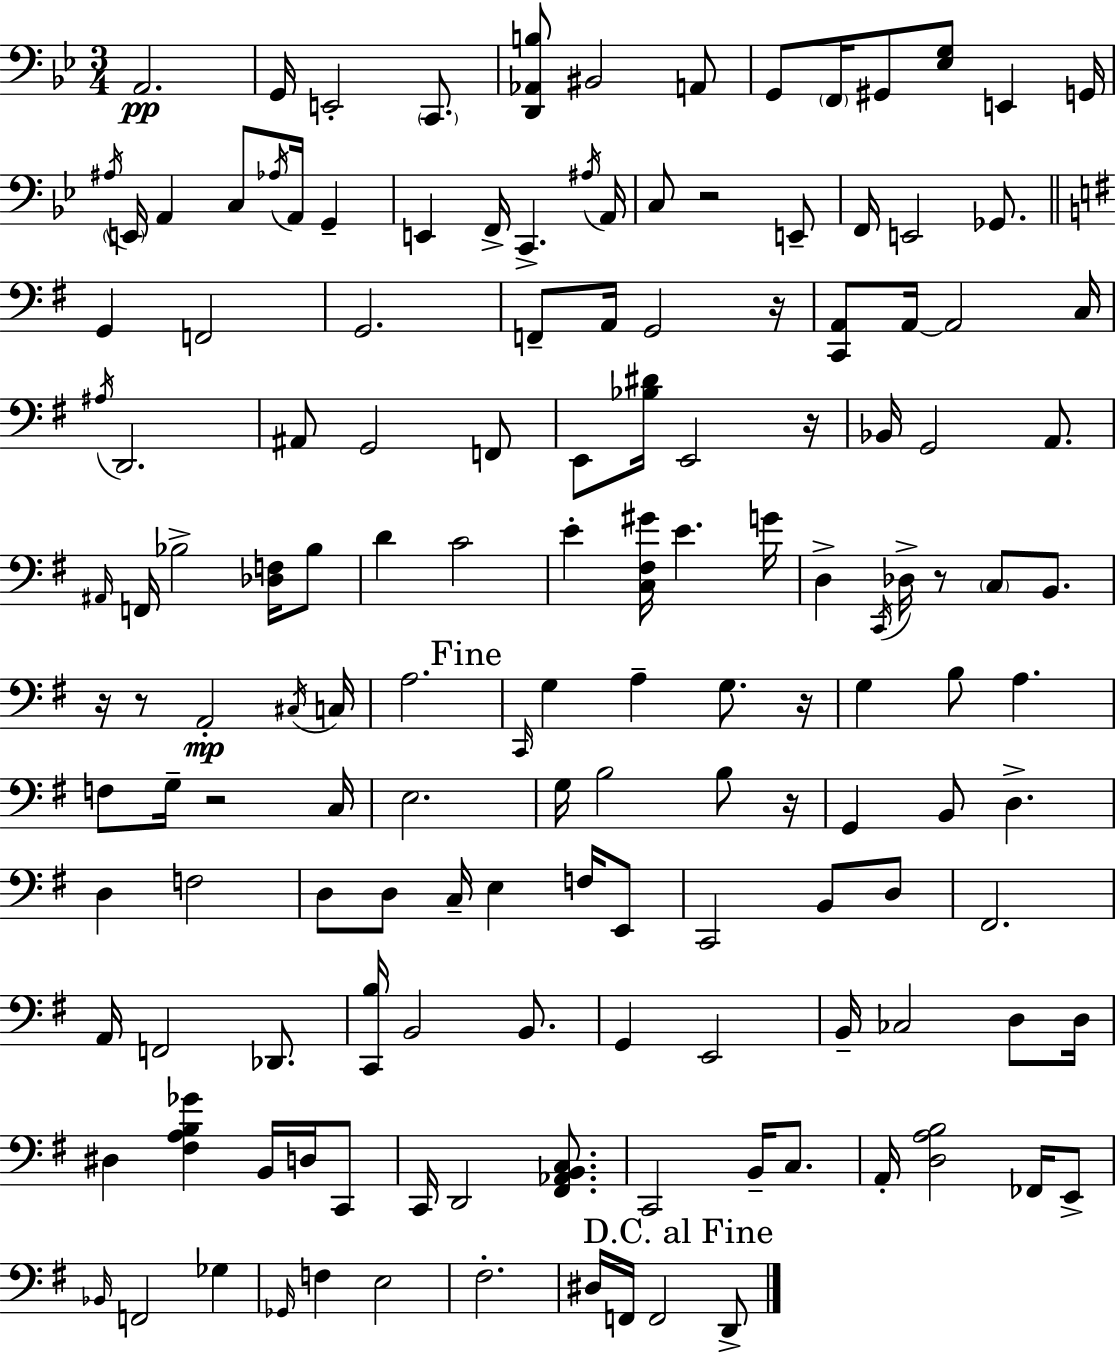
A2/h. G2/s E2/h C2/e. [D2,Ab2,B3]/e B#2/h A2/e G2/e F2/s G#2/e [Eb3,G3]/e E2/q G2/s {A#3/s} E2/s A2/q C3/e {Ab3/s} A2/s G2/q E2/q F2/s C2/q. {A#3/s} A2/s C3/e R/h E2/e F2/s E2/h Gb2/e. G2/q F2/h G2/h. F2/e A2/s G2/h R/s [C2,A2]/e A2/s A2/h C3/s {A#3/s} D2/h. A#2/e G2/h F2/e E2/e [Bb3,D#4]/s E2/h R/s Bb2/s G2/h A2/e. {A#2/s} F2/s Bb3/h [Db3,F3]/s Bb3/e D4/q C4/h E4/q [C3,F#3,G#4]/s E4/q. G4/s D3/q {C2/s} Db3/s R/e C3/e B2/e. R/s R/e A2/h {C#3/s} C3/s A3/h. {C2/s} G3/q A3/q G3/e. R/s G3/q B3/e A3/q. F3/e G3/s R/h C3/s E3/h. G3/s B3/h B3/e R/s G2/q B2/e D3/q. D3/q F3/h D3/e D3/e C3/s E3/q F3/s E2/e C2/h B2/e D3/e F#2/h. A2/s F2/h Db2/e. [C2,B3]/s B2/h B2/e. G2/q E2/h B2/s Cb3/h D3/e D3/s D#3/q [F#3,A3,B3,Gb4]/q B2/s D3/s C2/e C2/s D2/h [F#2,Ab2,B2,C3]/e. C2/h B2/s C3/e. A2/s [D3,A3,B3]/h Fb2/s E2/e {Bb2/s} F2/h Gb3/q {Gb2/s} F3/q E3/h F#3/h. D#3/s F2/s F2/h D2/e